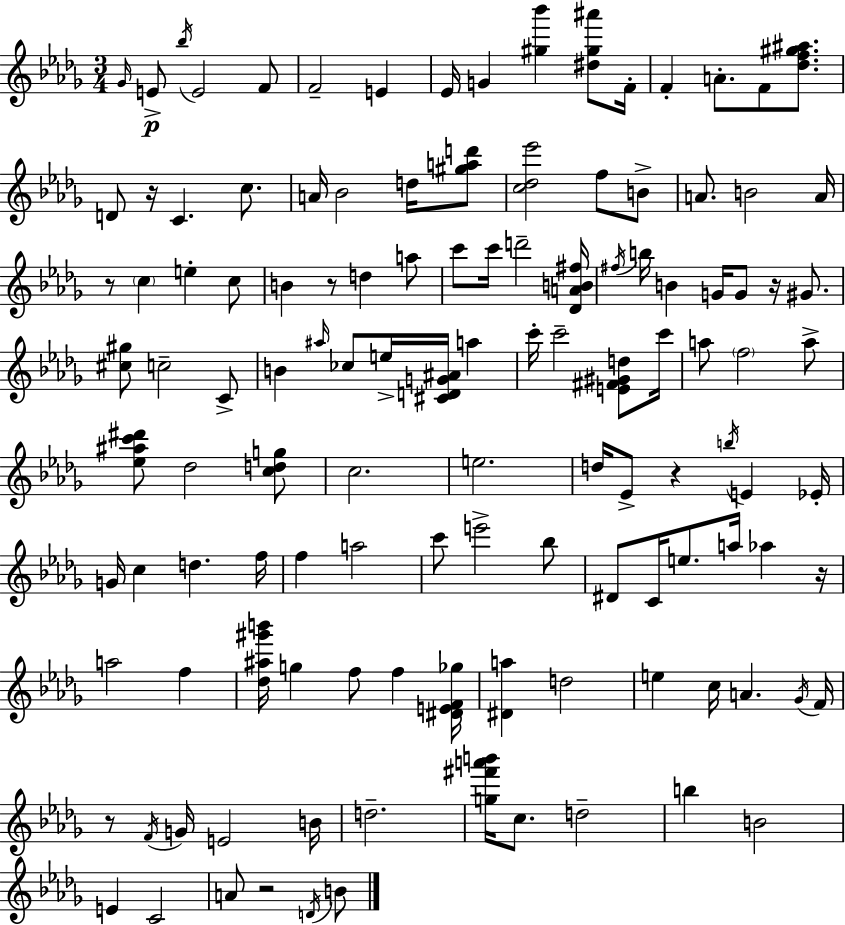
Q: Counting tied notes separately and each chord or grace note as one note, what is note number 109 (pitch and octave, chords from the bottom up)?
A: B4